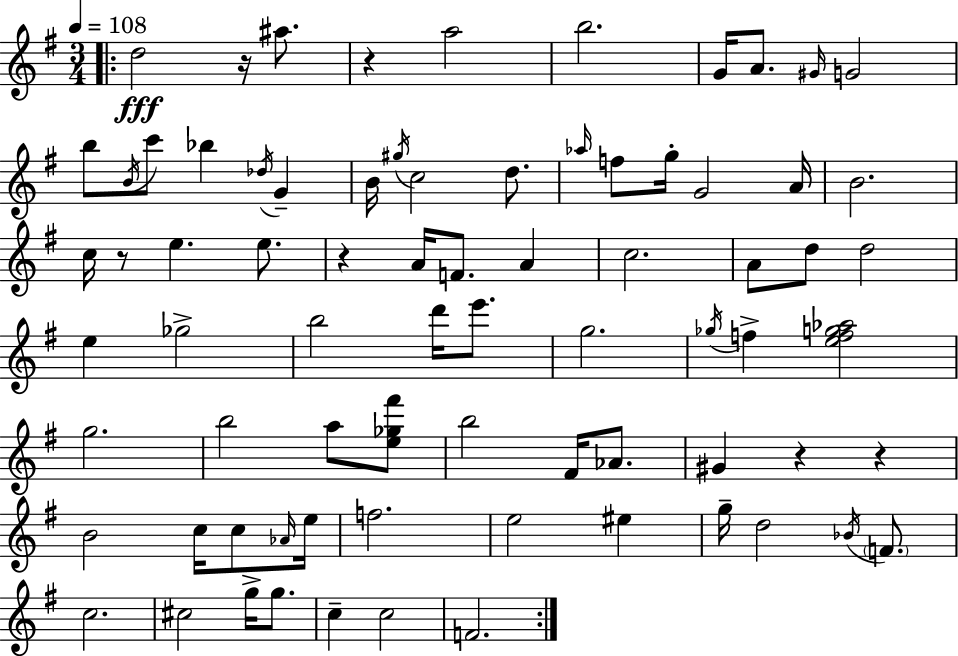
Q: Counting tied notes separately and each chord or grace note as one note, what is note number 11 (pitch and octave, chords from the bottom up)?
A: C6